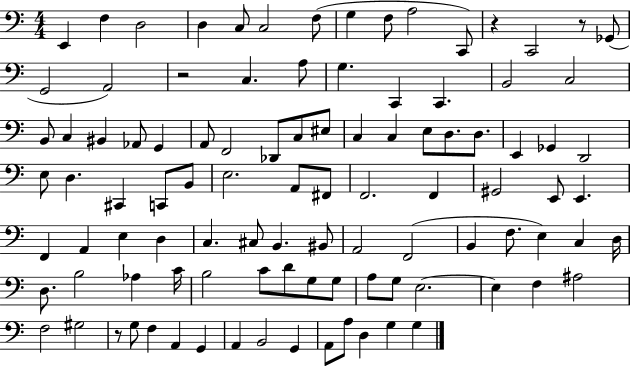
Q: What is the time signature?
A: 4/4